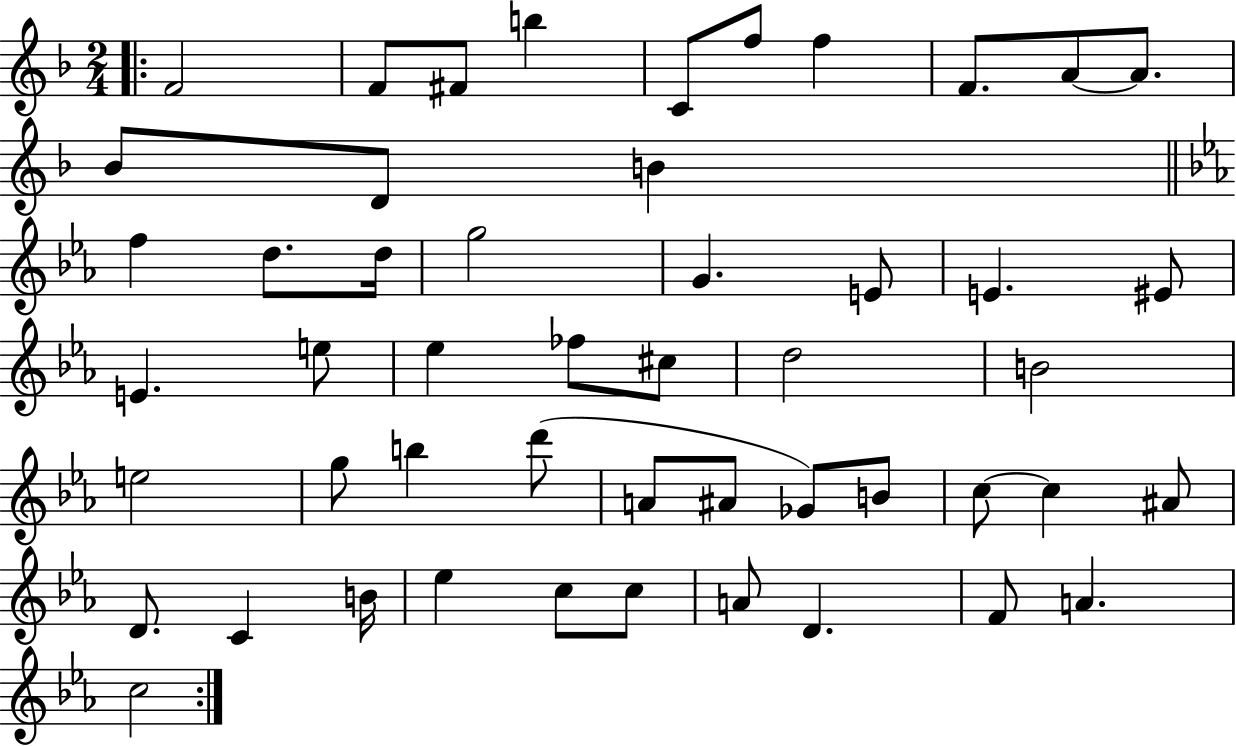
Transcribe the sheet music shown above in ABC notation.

X:1
T:
M:2/4
L:1/8
K:F
|: F4 | F ^F =b2 | C f f2 | F3/2 A- A3/2 |
B D =B2 ||
K:Eb
f2 d3/2 d/2 | g4 | G3 =E | =E3 ^E |
=E3 =e | e2 _f ^c | d4 | =B4 |
=e4 | g =b2 (d' | =A ^A _G) =B | c- c2 ^A |
D3/2 C2 =B/2 | e2 c c | =A D3 | F =A3 |
c4 :|